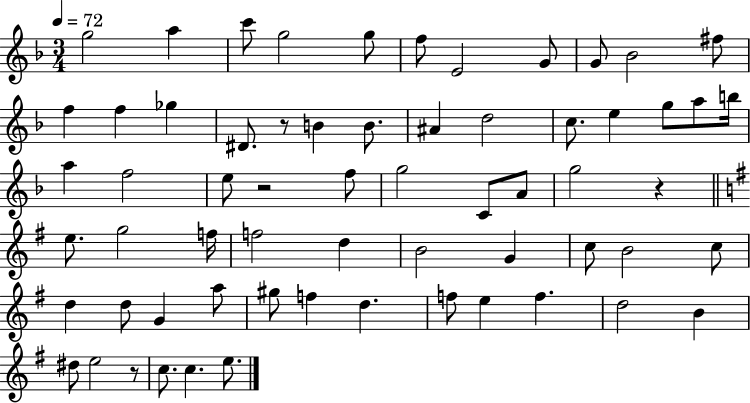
X:1
T:
M:3/4
L:1/8
Q:1/4=72
K:F
g4 a2 | c' g4 g | f E4 G | G B4 ^f |
f2 f2 _g2 | ^D3/2 z =B2 =B3/2 | ^A2 d4 | c3/2 e2 g a =b/2 |
a2 f4 | e z4 f | g4 C A | g4 z2 ||
K:G
e3/2 g4 =f/2 | =f4 d2 | B4 G2 | c B4 c |
d2 d G2 a | ^g =f2 d3 | =f e2 =f3 | d4 B2 |
^d e4 z | c3/2 c3 e3/2 |]